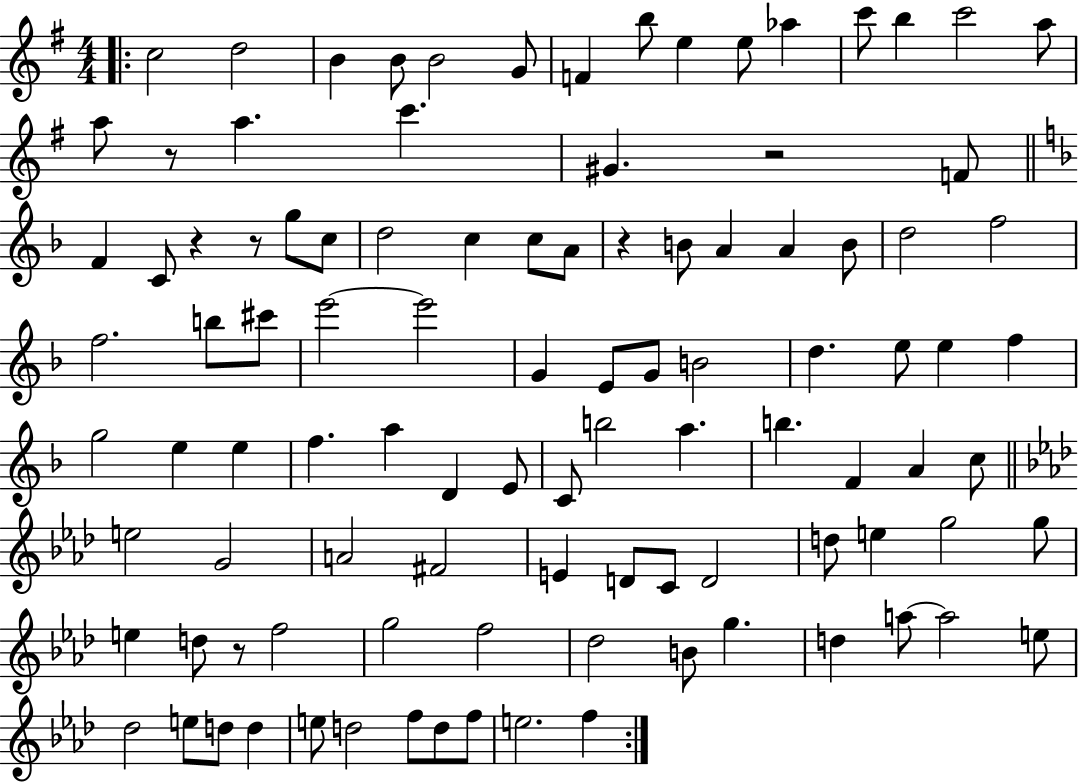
{
  \clef treble
  \numericTimeSignature
  \time 4/4
  \key g \major
  \repeat volta 2 { \bar ".|:" c''2 d''2 | b'4 b'8 b'2 g'8 | f'4 b''8 e''4 e''8 aes''4 | c'''8 b''4 c'''2 a''8 | \break a''8 r8 a''4. c'''4. | gis'4. r2 f'8 | \bar "||" \break \key f \major f'4 c'8 r4 r8 g''8 c''8 | d''2 c''4 c''8 a'8 | r4 b'8 a'4 a'4 b'8 | d''2 f''2 | \break f''2. b''8 cis'''8 | e'''2~ e'''2 | g'4 e'8 g'8 b'2 | d''4. e''8 e''4 f''4 | \break g''2 e''4 e''4 | f''4. a''4 d'4 e'8 | c'8 b''2 a''4. | b''4. f'4 a'4 c''8 | \break \bar "||" \break \key f \minor e''2 g'2 | a'2 fis'2 | e'4 d'8 c'8 d'2 | d''8 e''4 g''2 g''8 | \break e''4 d''8 r8 f''2 | g''2 f''2 | des''2 b'8 g''4. | d''4 a''8~ a''2 e''8 | \break des''2 e''8 d''8 d''4 | e''8 d''2 f''8 d''8 f''8 | e''2. f''4 | }
}